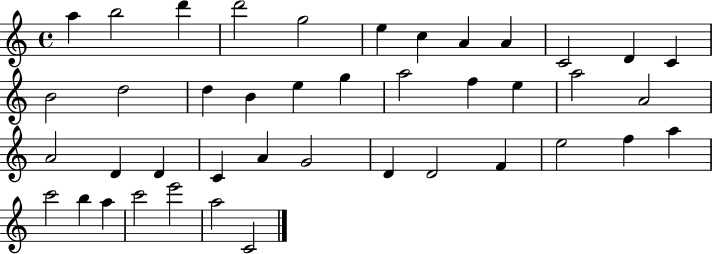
A5/q B5/h D6/q D6/h G5/h E5/q C5/q A4/q A4/q C4/h D4/q C4/q B4/h D5/h D5/q B4/q E5/q G5/q A5/h F5/q E5/q A5/h A4/h A4/h D4/q D4/q C4/q A4/q G4/h D4/q D4/h F4/q E5/h F5/q A5/q C6/h B5/q A5/q C6/h E6/h A5/h C4/h